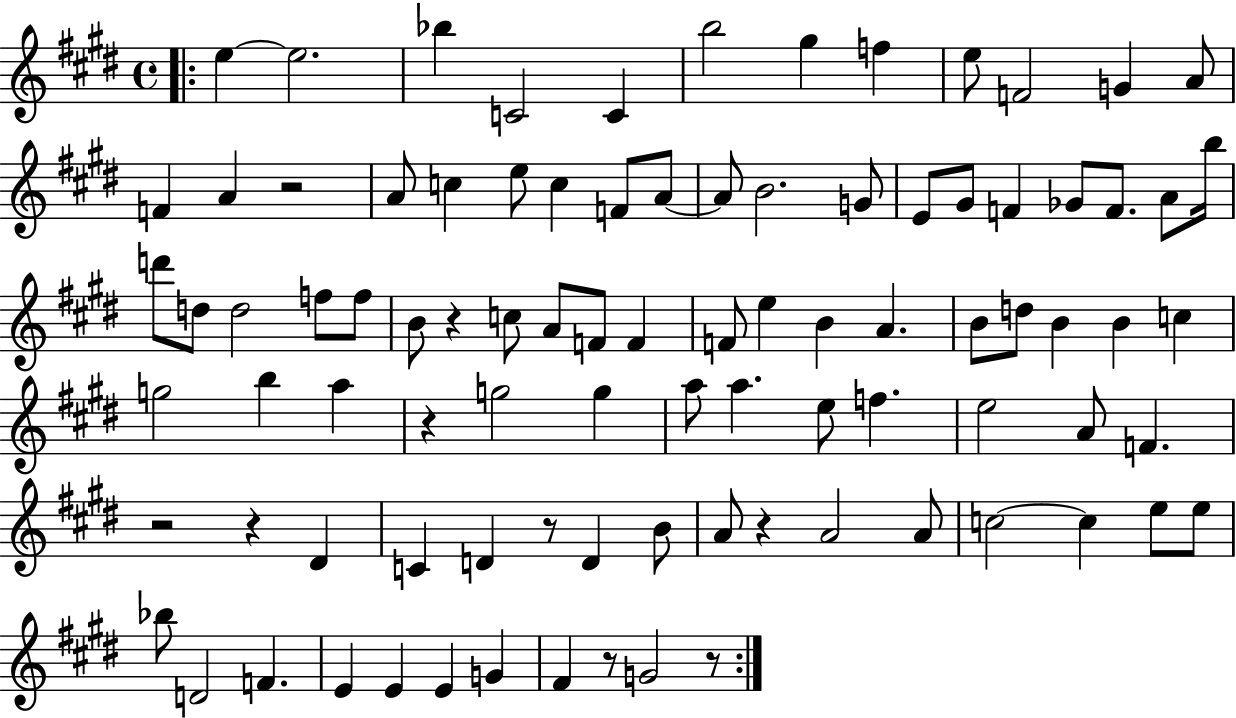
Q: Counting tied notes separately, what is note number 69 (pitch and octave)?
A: A4